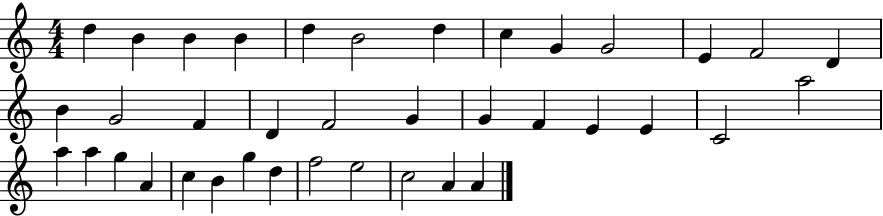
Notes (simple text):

D5/q B4/q B4/q B4/q D5/q B4/h D5/q C5/q G4/q G4/h E4/q F4/h D4/q B4/q G4/h F4/q D4/q F4/h G4/q G4/q F4/q E4/q E4/q C4/h A5/h A5/q A5/q G5/q A4/q C5/q B4/q G5/q D5/q F5/h E5/h C5/h A4/q A4/q